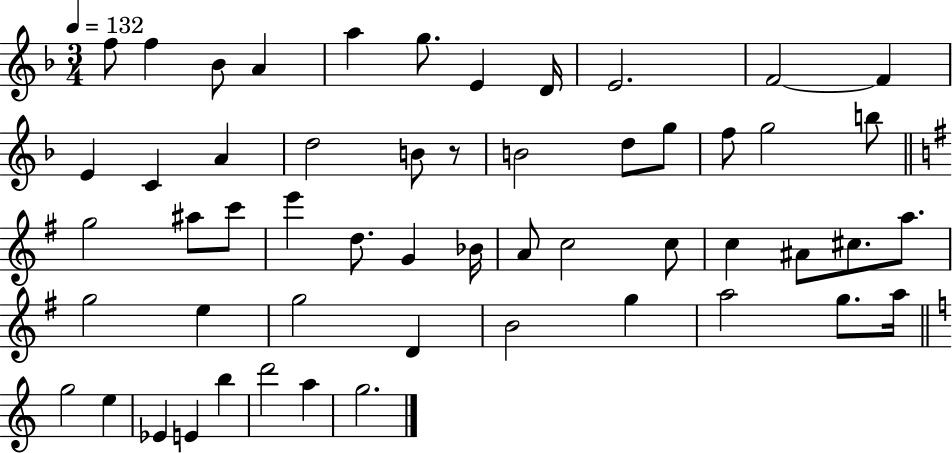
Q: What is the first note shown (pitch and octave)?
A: F5